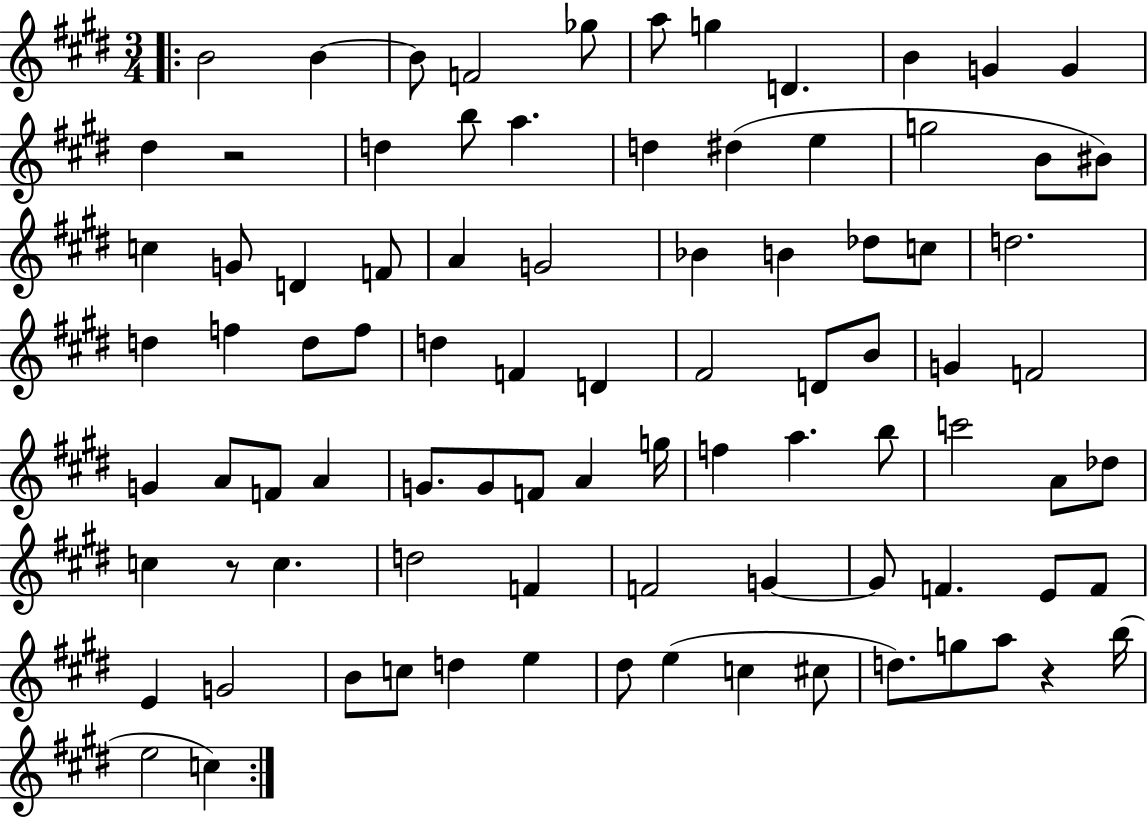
B4/h B4/q B4/e F4/h Gb5/e A5/e G5/q D4/q. B4/q G4/q G4/q D#5/q R/h D5/q B5/e A5/q. D5/q D#5/q E5/q G5/h B4/e B#4/e C5/q G4/e D4/q F4/e A4/q G4/h Bb4/q B4/q Db5/e C5/e D5/h. D5/q F5/q D5/e F5/e D5/q F4/q D4/q F#4/h D4/e B4/e G4/q F4/h G4/q A4/e F4/e A4/q G4/e. G4/e F4/e A4/q G5/s F5/q A5/q. B5/e C6/h A4/e Db5/e C5/q R/e C5/q. D5/h F4/q F4/h G4/q G4/e F4/q. E4/e F4/e E4/q G4/h B4/e C5/e D5/q E5/q D#5/e E5/q C5/q C#5/e D5/e. G5/e A5/e R/q B5/s E5/h C5/q